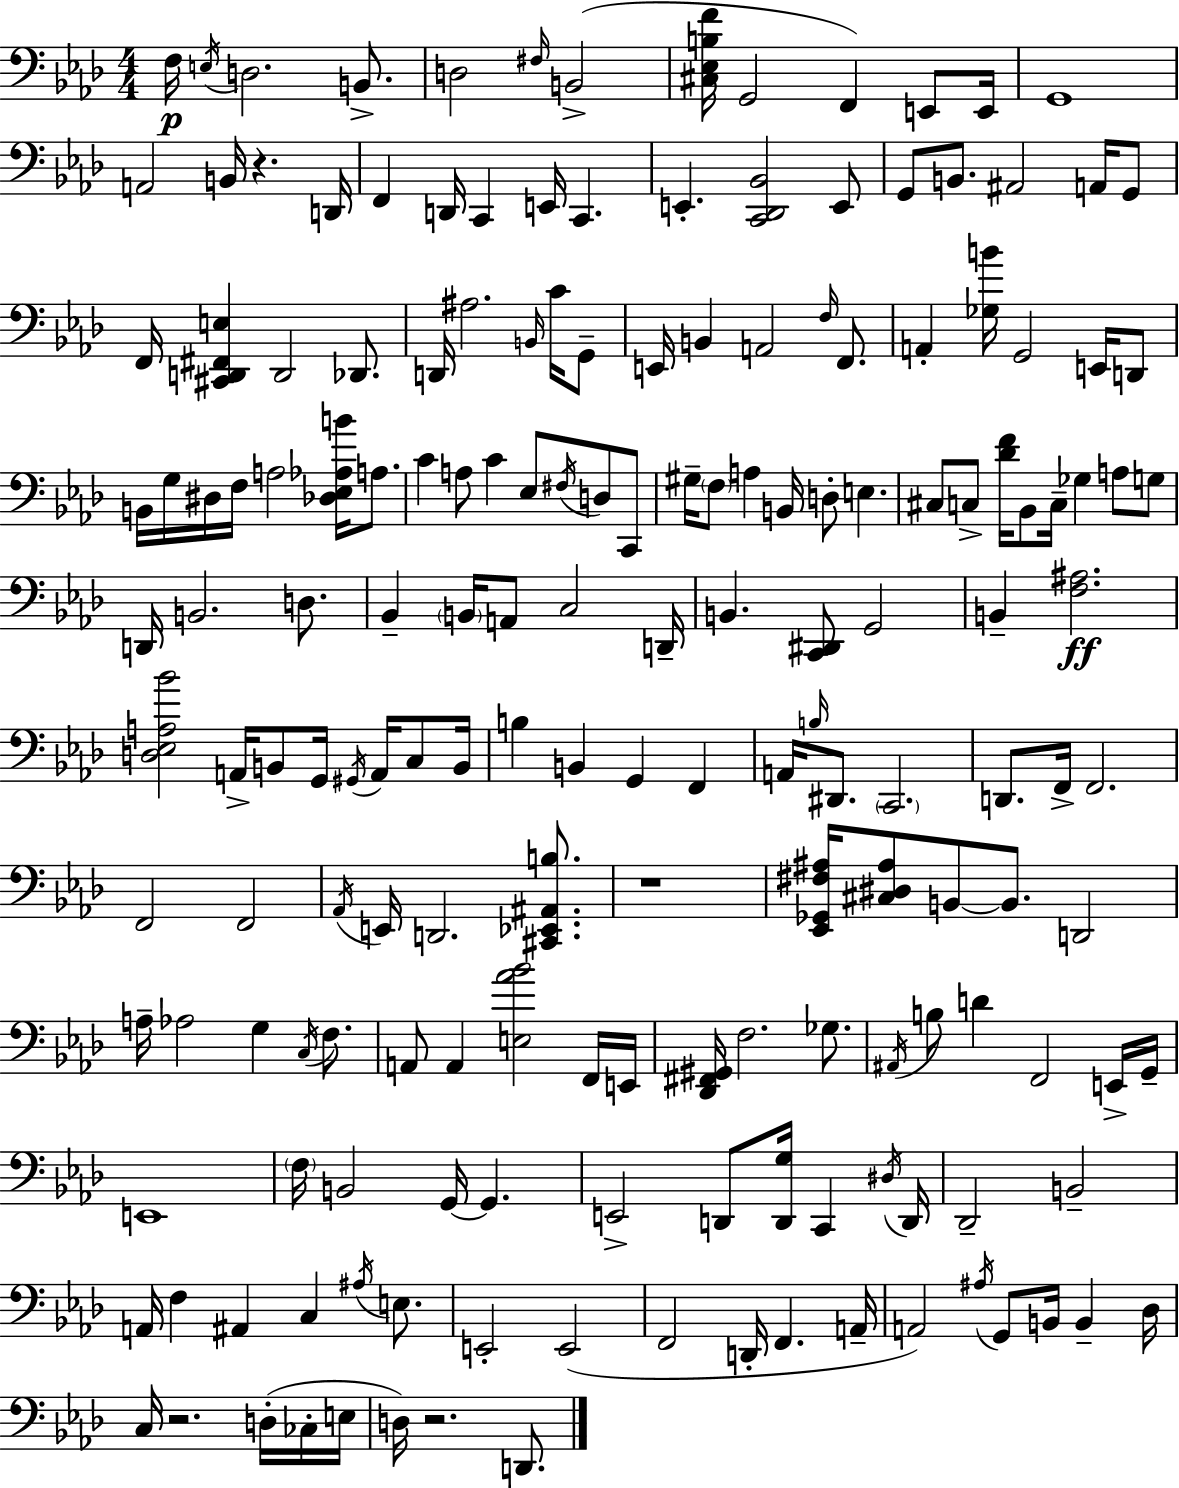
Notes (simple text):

F3/s {E3/s} D3/h. B2/e. D3/h {F#3/s} B2/h [C#3,Eb3,B3,F4]/s G2/h F2/q E2/e E2/s G2/w A2/h B2/s R/q. D2/s F2/q D2/s C2/q E2/s C2/q. E2/q. [C2,Db2,Bb2]/h E2/e G2/e B2/e. A#2/h A2/s G2/e F2/s [C#2,D2,F#2,E3]/q D2/h Db2/e. D2/s A#3/h. {B2/s} C4/s G2/e E2/s B2/q A2/h {F3/s} F2/e. A2/q [Gb3,B4]/s G2/h E2/s D2/e B2/s G3/s D#3/s F3/s A3/h [Db3,Eb3,Ab3,B4]/s A3/e. C4/q A3/e C4/q Eb3/e {F#3/s} D3/e C2/e G#3/s F3/e A3/q B2/s D3/e E3/q. C#3/e C3/e [Db4,F4]/s Bb2/e C3/s Gb3/q A3/e G3/e D2/s B2/h. D3/e. Bb2/q B2/s A2/e C3/h D2/s B2/q. [C2,D#2]/e G2/h B2/q [F3,A#3]/h. [D3,Eb3,A3,Bb4]/h A2/s B2/e G2/s {G#2/s} A2/s C3/e B2/s B3/q B2/q G2/q F2/q A2/s {B3/s} D#2/e. C2/h. D2/e. F2/s F2/h. F2/h F2/h {Ab2/s} E2/s D2/h. [C#2,Eb2,A#2,B3]/e. R/w [Eb2,Gb2,F#3,A#3]/s [C#3,D#3,A#3]/e B2/e B2/e. D2/h A3/s Ab3/h G3/q {C3/s} F3/e. A2/e A2/q [E3,Ab4,Bb4]/h F2/s E2/s [Db2,F#2,G#2]/s F3/h. Gb3/e. {A#2/s} B3/e D4/q F2/h E2/s G2/s E2/w F3/s B2/h G2/s G2/q. E2/h D2/e [D2,G3]/s C2/q {D#3/s} D2/s Db2/h B2/h A2/s F3/q A#2/q C3/q {A#3/s} E3/e. E2/h E2/h F2/h D2/s F2/q. A2/s A2/h {A#3/s} G2/e B2/s B2/q Db3/s C3/s R/h. D3/s Cb3/s E3/s D3/s R/h. D2/e.